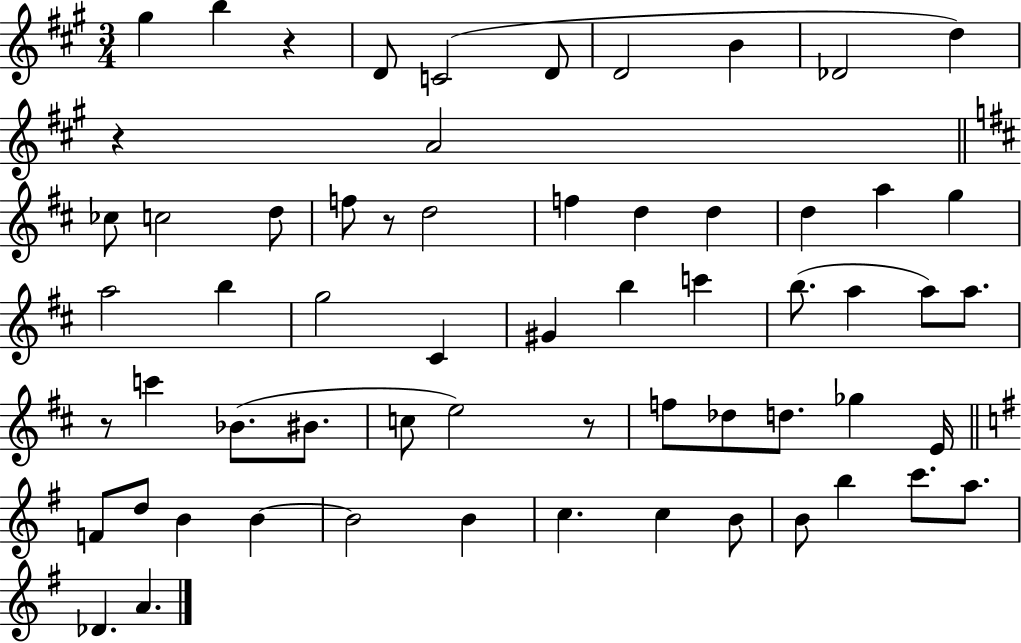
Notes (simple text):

G#5/q B5/q R/q D4/e C4/h D4/e D4/h B4/q Db4/h D5/q R/q A4/h Cb5/e C5/h D5/e F5/e R/e D5/h F5/q D5/q D5/q D5/q A5/q G5/q A5/h B5/q G5/h C#4/q G#4/q B5/q C6/q B5/e. A5/q A5/e A5/e. R/e C6/q Bb4/e. B#4/e. C5/e E5/h R/e F5/e Db5/e D5/e. Gb5/q E4/s F4/e D5/e B4/q B4/q B4/h B4/q C5/q. C5/q B4/e B4/e B5/q C6/e. A5/e. Db4/q. A4/q.